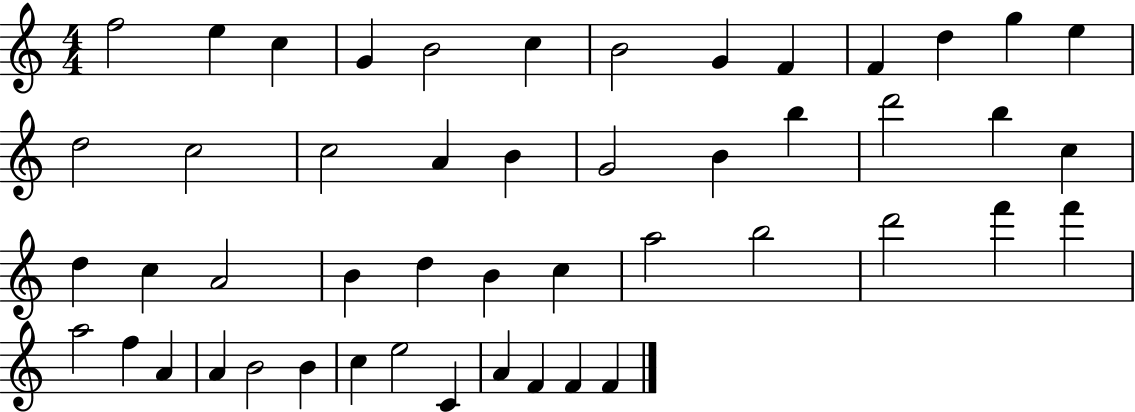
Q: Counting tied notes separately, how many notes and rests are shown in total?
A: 49